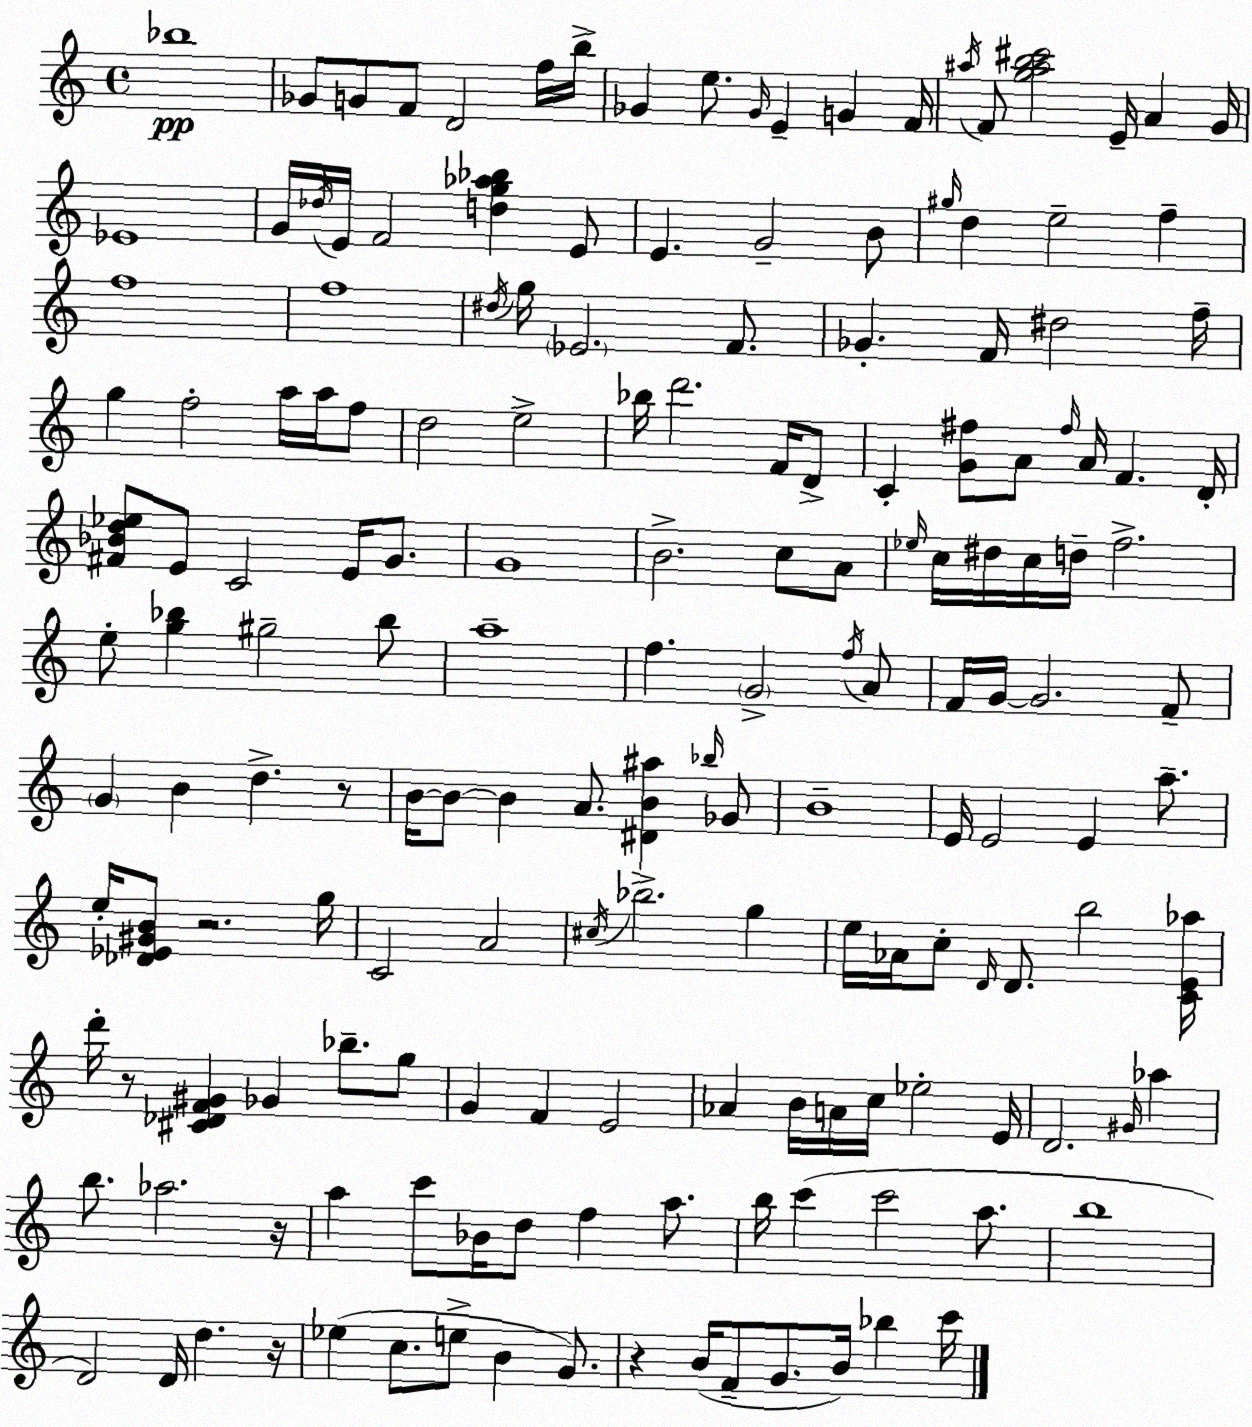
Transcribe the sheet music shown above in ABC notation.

X:1
T:
M:C
L:1/8
K:C
!pp!_b8 | _G =G F D4 f/2 !accent!b/2 | _G2 e3/2 {_G/2} !tenuto!E2 =G2 F/2 | {/^a/2} F [g^ab^c']4 !tenuto!E/2 =A2 G/2 |
_E8 | G/2 {/_d/2} E/2 F4 [=dg_a_b]2 E | E3 !tenuto!G4 B | {^g/2} d2 !tenuto!e4 !tenuto!f2 |
f8 | f8 | {/^d/2} g/2 _E6 F3/2 | ._G3 F/2 ^d4 !tenuto!f/2 |
g2 .f4 a/2 a/2 f | d4 !accent!e4 | _b/2 d'6 F/2 !accent!D | .C2 [G^f] A {^f/2} A/2 =F3 .D/2 |
[^F_Bd_e] =E C4 =E/2 G3/2 | G8 | !accent!B6 c A | {_e/2} c/2 ^d/2 c/2 !tenuto!=d/2 !accent!f6 |
.e [g_b]2 !tenuto!^g4 _b | !tenuto!a8 | f3 !accent!G4 {/f/2} A | F/2 G/2- G6 !tenuto!F |
G2 B2 !accent!d3 z | B/2- B- B2 A3/2 [^DB^a]2 {_b/2} _G | !tenuto!B8 | E/2 E4 E2 !tenuto!a3/2 |
.e/2 [_D_E^GB] z6 =g/2 | C4 A4 | {/^c/2} !accent!_b6 g2 | e/2 _A/2 .c {D/2} D3/2 b4 [CE_a]/2 |
.d'/2 z [^C_DF^G]2 _G2 !tenuto!_b3/2 =g | G2 F2 E4 | _A2 B/2 =A/2 c/2 ._e4 =E/2 | D6 {^G/2} _a2 |
b3/2 _a6 z/2 | a2 c' _B/2 d f2 a3/2 | b/2 (c'2 c'4 a3/2 | b8 |
D4) D/2 d3 z/2 | (_e2 c3/2 !accent!=e B2 G3/2) | z2 (B/2 !tenuto!F G3/2 B/2) _b2 c'/2 |]